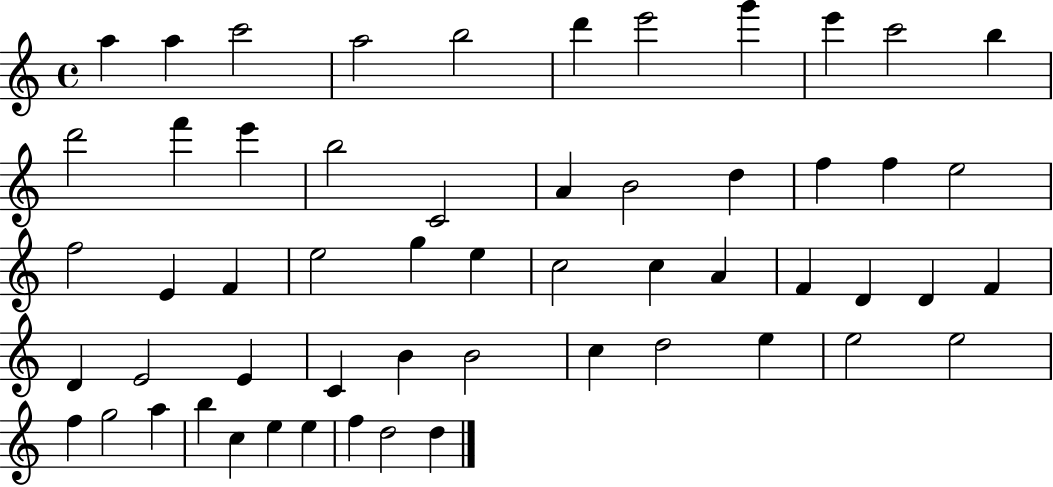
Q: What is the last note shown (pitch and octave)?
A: D5